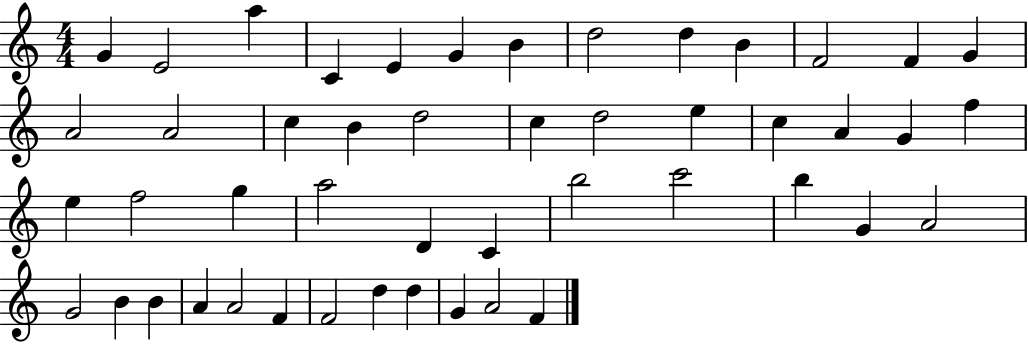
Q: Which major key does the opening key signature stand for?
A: C major